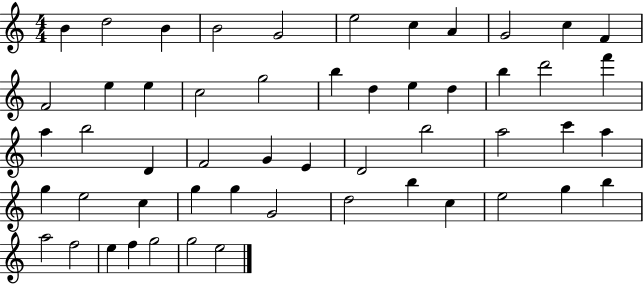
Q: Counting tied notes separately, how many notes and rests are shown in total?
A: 53